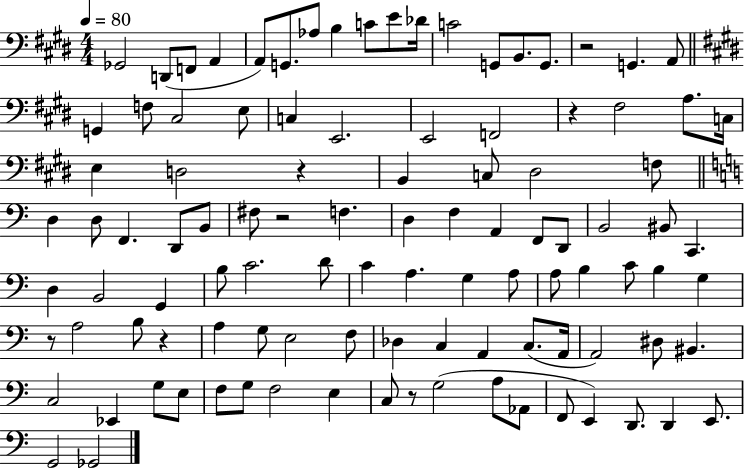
Gb2/h D2/e F2/e A2/q A2/e G2/e. Ab3/e B3/q C4/e E4/e Db4/s C4/h G2/e B2/e. G2/e. R/h G2/q. A2/e G2/q F3/e C#3/h E3/e C3/q E2/h. E2/h F2/h R/q F#3/h A3/e. C3/s E3/q D3/h R/q B2/q C3/e D#3/h F3/e D3/q D3/e F2/q. D2/e B2/e F#3/e R/h F3/q. D3/q F3/q A2/q F2/e D2/e B2/h B#2/e C2/q. D3/q B2/h G2/q B3/e C4/h. D4/e C4/q A3/q. G3/q A3/e A3/e B3/q C4/e B3/q G3/q R/e A3/h B3/e R/q A3/q G3/e E3/h F3/e Db3/q C3/q A2/q C3/e. A2/s A2/h D#3/e B#2/q. C3/h Eb2/q G3/e E3/e F3/e G3/e F3/h E3/q C3/e R/e G3/h A3/e Ab2/e F2/e E2/q D2/e. D2/q E2/e. G2/h Gb2/h